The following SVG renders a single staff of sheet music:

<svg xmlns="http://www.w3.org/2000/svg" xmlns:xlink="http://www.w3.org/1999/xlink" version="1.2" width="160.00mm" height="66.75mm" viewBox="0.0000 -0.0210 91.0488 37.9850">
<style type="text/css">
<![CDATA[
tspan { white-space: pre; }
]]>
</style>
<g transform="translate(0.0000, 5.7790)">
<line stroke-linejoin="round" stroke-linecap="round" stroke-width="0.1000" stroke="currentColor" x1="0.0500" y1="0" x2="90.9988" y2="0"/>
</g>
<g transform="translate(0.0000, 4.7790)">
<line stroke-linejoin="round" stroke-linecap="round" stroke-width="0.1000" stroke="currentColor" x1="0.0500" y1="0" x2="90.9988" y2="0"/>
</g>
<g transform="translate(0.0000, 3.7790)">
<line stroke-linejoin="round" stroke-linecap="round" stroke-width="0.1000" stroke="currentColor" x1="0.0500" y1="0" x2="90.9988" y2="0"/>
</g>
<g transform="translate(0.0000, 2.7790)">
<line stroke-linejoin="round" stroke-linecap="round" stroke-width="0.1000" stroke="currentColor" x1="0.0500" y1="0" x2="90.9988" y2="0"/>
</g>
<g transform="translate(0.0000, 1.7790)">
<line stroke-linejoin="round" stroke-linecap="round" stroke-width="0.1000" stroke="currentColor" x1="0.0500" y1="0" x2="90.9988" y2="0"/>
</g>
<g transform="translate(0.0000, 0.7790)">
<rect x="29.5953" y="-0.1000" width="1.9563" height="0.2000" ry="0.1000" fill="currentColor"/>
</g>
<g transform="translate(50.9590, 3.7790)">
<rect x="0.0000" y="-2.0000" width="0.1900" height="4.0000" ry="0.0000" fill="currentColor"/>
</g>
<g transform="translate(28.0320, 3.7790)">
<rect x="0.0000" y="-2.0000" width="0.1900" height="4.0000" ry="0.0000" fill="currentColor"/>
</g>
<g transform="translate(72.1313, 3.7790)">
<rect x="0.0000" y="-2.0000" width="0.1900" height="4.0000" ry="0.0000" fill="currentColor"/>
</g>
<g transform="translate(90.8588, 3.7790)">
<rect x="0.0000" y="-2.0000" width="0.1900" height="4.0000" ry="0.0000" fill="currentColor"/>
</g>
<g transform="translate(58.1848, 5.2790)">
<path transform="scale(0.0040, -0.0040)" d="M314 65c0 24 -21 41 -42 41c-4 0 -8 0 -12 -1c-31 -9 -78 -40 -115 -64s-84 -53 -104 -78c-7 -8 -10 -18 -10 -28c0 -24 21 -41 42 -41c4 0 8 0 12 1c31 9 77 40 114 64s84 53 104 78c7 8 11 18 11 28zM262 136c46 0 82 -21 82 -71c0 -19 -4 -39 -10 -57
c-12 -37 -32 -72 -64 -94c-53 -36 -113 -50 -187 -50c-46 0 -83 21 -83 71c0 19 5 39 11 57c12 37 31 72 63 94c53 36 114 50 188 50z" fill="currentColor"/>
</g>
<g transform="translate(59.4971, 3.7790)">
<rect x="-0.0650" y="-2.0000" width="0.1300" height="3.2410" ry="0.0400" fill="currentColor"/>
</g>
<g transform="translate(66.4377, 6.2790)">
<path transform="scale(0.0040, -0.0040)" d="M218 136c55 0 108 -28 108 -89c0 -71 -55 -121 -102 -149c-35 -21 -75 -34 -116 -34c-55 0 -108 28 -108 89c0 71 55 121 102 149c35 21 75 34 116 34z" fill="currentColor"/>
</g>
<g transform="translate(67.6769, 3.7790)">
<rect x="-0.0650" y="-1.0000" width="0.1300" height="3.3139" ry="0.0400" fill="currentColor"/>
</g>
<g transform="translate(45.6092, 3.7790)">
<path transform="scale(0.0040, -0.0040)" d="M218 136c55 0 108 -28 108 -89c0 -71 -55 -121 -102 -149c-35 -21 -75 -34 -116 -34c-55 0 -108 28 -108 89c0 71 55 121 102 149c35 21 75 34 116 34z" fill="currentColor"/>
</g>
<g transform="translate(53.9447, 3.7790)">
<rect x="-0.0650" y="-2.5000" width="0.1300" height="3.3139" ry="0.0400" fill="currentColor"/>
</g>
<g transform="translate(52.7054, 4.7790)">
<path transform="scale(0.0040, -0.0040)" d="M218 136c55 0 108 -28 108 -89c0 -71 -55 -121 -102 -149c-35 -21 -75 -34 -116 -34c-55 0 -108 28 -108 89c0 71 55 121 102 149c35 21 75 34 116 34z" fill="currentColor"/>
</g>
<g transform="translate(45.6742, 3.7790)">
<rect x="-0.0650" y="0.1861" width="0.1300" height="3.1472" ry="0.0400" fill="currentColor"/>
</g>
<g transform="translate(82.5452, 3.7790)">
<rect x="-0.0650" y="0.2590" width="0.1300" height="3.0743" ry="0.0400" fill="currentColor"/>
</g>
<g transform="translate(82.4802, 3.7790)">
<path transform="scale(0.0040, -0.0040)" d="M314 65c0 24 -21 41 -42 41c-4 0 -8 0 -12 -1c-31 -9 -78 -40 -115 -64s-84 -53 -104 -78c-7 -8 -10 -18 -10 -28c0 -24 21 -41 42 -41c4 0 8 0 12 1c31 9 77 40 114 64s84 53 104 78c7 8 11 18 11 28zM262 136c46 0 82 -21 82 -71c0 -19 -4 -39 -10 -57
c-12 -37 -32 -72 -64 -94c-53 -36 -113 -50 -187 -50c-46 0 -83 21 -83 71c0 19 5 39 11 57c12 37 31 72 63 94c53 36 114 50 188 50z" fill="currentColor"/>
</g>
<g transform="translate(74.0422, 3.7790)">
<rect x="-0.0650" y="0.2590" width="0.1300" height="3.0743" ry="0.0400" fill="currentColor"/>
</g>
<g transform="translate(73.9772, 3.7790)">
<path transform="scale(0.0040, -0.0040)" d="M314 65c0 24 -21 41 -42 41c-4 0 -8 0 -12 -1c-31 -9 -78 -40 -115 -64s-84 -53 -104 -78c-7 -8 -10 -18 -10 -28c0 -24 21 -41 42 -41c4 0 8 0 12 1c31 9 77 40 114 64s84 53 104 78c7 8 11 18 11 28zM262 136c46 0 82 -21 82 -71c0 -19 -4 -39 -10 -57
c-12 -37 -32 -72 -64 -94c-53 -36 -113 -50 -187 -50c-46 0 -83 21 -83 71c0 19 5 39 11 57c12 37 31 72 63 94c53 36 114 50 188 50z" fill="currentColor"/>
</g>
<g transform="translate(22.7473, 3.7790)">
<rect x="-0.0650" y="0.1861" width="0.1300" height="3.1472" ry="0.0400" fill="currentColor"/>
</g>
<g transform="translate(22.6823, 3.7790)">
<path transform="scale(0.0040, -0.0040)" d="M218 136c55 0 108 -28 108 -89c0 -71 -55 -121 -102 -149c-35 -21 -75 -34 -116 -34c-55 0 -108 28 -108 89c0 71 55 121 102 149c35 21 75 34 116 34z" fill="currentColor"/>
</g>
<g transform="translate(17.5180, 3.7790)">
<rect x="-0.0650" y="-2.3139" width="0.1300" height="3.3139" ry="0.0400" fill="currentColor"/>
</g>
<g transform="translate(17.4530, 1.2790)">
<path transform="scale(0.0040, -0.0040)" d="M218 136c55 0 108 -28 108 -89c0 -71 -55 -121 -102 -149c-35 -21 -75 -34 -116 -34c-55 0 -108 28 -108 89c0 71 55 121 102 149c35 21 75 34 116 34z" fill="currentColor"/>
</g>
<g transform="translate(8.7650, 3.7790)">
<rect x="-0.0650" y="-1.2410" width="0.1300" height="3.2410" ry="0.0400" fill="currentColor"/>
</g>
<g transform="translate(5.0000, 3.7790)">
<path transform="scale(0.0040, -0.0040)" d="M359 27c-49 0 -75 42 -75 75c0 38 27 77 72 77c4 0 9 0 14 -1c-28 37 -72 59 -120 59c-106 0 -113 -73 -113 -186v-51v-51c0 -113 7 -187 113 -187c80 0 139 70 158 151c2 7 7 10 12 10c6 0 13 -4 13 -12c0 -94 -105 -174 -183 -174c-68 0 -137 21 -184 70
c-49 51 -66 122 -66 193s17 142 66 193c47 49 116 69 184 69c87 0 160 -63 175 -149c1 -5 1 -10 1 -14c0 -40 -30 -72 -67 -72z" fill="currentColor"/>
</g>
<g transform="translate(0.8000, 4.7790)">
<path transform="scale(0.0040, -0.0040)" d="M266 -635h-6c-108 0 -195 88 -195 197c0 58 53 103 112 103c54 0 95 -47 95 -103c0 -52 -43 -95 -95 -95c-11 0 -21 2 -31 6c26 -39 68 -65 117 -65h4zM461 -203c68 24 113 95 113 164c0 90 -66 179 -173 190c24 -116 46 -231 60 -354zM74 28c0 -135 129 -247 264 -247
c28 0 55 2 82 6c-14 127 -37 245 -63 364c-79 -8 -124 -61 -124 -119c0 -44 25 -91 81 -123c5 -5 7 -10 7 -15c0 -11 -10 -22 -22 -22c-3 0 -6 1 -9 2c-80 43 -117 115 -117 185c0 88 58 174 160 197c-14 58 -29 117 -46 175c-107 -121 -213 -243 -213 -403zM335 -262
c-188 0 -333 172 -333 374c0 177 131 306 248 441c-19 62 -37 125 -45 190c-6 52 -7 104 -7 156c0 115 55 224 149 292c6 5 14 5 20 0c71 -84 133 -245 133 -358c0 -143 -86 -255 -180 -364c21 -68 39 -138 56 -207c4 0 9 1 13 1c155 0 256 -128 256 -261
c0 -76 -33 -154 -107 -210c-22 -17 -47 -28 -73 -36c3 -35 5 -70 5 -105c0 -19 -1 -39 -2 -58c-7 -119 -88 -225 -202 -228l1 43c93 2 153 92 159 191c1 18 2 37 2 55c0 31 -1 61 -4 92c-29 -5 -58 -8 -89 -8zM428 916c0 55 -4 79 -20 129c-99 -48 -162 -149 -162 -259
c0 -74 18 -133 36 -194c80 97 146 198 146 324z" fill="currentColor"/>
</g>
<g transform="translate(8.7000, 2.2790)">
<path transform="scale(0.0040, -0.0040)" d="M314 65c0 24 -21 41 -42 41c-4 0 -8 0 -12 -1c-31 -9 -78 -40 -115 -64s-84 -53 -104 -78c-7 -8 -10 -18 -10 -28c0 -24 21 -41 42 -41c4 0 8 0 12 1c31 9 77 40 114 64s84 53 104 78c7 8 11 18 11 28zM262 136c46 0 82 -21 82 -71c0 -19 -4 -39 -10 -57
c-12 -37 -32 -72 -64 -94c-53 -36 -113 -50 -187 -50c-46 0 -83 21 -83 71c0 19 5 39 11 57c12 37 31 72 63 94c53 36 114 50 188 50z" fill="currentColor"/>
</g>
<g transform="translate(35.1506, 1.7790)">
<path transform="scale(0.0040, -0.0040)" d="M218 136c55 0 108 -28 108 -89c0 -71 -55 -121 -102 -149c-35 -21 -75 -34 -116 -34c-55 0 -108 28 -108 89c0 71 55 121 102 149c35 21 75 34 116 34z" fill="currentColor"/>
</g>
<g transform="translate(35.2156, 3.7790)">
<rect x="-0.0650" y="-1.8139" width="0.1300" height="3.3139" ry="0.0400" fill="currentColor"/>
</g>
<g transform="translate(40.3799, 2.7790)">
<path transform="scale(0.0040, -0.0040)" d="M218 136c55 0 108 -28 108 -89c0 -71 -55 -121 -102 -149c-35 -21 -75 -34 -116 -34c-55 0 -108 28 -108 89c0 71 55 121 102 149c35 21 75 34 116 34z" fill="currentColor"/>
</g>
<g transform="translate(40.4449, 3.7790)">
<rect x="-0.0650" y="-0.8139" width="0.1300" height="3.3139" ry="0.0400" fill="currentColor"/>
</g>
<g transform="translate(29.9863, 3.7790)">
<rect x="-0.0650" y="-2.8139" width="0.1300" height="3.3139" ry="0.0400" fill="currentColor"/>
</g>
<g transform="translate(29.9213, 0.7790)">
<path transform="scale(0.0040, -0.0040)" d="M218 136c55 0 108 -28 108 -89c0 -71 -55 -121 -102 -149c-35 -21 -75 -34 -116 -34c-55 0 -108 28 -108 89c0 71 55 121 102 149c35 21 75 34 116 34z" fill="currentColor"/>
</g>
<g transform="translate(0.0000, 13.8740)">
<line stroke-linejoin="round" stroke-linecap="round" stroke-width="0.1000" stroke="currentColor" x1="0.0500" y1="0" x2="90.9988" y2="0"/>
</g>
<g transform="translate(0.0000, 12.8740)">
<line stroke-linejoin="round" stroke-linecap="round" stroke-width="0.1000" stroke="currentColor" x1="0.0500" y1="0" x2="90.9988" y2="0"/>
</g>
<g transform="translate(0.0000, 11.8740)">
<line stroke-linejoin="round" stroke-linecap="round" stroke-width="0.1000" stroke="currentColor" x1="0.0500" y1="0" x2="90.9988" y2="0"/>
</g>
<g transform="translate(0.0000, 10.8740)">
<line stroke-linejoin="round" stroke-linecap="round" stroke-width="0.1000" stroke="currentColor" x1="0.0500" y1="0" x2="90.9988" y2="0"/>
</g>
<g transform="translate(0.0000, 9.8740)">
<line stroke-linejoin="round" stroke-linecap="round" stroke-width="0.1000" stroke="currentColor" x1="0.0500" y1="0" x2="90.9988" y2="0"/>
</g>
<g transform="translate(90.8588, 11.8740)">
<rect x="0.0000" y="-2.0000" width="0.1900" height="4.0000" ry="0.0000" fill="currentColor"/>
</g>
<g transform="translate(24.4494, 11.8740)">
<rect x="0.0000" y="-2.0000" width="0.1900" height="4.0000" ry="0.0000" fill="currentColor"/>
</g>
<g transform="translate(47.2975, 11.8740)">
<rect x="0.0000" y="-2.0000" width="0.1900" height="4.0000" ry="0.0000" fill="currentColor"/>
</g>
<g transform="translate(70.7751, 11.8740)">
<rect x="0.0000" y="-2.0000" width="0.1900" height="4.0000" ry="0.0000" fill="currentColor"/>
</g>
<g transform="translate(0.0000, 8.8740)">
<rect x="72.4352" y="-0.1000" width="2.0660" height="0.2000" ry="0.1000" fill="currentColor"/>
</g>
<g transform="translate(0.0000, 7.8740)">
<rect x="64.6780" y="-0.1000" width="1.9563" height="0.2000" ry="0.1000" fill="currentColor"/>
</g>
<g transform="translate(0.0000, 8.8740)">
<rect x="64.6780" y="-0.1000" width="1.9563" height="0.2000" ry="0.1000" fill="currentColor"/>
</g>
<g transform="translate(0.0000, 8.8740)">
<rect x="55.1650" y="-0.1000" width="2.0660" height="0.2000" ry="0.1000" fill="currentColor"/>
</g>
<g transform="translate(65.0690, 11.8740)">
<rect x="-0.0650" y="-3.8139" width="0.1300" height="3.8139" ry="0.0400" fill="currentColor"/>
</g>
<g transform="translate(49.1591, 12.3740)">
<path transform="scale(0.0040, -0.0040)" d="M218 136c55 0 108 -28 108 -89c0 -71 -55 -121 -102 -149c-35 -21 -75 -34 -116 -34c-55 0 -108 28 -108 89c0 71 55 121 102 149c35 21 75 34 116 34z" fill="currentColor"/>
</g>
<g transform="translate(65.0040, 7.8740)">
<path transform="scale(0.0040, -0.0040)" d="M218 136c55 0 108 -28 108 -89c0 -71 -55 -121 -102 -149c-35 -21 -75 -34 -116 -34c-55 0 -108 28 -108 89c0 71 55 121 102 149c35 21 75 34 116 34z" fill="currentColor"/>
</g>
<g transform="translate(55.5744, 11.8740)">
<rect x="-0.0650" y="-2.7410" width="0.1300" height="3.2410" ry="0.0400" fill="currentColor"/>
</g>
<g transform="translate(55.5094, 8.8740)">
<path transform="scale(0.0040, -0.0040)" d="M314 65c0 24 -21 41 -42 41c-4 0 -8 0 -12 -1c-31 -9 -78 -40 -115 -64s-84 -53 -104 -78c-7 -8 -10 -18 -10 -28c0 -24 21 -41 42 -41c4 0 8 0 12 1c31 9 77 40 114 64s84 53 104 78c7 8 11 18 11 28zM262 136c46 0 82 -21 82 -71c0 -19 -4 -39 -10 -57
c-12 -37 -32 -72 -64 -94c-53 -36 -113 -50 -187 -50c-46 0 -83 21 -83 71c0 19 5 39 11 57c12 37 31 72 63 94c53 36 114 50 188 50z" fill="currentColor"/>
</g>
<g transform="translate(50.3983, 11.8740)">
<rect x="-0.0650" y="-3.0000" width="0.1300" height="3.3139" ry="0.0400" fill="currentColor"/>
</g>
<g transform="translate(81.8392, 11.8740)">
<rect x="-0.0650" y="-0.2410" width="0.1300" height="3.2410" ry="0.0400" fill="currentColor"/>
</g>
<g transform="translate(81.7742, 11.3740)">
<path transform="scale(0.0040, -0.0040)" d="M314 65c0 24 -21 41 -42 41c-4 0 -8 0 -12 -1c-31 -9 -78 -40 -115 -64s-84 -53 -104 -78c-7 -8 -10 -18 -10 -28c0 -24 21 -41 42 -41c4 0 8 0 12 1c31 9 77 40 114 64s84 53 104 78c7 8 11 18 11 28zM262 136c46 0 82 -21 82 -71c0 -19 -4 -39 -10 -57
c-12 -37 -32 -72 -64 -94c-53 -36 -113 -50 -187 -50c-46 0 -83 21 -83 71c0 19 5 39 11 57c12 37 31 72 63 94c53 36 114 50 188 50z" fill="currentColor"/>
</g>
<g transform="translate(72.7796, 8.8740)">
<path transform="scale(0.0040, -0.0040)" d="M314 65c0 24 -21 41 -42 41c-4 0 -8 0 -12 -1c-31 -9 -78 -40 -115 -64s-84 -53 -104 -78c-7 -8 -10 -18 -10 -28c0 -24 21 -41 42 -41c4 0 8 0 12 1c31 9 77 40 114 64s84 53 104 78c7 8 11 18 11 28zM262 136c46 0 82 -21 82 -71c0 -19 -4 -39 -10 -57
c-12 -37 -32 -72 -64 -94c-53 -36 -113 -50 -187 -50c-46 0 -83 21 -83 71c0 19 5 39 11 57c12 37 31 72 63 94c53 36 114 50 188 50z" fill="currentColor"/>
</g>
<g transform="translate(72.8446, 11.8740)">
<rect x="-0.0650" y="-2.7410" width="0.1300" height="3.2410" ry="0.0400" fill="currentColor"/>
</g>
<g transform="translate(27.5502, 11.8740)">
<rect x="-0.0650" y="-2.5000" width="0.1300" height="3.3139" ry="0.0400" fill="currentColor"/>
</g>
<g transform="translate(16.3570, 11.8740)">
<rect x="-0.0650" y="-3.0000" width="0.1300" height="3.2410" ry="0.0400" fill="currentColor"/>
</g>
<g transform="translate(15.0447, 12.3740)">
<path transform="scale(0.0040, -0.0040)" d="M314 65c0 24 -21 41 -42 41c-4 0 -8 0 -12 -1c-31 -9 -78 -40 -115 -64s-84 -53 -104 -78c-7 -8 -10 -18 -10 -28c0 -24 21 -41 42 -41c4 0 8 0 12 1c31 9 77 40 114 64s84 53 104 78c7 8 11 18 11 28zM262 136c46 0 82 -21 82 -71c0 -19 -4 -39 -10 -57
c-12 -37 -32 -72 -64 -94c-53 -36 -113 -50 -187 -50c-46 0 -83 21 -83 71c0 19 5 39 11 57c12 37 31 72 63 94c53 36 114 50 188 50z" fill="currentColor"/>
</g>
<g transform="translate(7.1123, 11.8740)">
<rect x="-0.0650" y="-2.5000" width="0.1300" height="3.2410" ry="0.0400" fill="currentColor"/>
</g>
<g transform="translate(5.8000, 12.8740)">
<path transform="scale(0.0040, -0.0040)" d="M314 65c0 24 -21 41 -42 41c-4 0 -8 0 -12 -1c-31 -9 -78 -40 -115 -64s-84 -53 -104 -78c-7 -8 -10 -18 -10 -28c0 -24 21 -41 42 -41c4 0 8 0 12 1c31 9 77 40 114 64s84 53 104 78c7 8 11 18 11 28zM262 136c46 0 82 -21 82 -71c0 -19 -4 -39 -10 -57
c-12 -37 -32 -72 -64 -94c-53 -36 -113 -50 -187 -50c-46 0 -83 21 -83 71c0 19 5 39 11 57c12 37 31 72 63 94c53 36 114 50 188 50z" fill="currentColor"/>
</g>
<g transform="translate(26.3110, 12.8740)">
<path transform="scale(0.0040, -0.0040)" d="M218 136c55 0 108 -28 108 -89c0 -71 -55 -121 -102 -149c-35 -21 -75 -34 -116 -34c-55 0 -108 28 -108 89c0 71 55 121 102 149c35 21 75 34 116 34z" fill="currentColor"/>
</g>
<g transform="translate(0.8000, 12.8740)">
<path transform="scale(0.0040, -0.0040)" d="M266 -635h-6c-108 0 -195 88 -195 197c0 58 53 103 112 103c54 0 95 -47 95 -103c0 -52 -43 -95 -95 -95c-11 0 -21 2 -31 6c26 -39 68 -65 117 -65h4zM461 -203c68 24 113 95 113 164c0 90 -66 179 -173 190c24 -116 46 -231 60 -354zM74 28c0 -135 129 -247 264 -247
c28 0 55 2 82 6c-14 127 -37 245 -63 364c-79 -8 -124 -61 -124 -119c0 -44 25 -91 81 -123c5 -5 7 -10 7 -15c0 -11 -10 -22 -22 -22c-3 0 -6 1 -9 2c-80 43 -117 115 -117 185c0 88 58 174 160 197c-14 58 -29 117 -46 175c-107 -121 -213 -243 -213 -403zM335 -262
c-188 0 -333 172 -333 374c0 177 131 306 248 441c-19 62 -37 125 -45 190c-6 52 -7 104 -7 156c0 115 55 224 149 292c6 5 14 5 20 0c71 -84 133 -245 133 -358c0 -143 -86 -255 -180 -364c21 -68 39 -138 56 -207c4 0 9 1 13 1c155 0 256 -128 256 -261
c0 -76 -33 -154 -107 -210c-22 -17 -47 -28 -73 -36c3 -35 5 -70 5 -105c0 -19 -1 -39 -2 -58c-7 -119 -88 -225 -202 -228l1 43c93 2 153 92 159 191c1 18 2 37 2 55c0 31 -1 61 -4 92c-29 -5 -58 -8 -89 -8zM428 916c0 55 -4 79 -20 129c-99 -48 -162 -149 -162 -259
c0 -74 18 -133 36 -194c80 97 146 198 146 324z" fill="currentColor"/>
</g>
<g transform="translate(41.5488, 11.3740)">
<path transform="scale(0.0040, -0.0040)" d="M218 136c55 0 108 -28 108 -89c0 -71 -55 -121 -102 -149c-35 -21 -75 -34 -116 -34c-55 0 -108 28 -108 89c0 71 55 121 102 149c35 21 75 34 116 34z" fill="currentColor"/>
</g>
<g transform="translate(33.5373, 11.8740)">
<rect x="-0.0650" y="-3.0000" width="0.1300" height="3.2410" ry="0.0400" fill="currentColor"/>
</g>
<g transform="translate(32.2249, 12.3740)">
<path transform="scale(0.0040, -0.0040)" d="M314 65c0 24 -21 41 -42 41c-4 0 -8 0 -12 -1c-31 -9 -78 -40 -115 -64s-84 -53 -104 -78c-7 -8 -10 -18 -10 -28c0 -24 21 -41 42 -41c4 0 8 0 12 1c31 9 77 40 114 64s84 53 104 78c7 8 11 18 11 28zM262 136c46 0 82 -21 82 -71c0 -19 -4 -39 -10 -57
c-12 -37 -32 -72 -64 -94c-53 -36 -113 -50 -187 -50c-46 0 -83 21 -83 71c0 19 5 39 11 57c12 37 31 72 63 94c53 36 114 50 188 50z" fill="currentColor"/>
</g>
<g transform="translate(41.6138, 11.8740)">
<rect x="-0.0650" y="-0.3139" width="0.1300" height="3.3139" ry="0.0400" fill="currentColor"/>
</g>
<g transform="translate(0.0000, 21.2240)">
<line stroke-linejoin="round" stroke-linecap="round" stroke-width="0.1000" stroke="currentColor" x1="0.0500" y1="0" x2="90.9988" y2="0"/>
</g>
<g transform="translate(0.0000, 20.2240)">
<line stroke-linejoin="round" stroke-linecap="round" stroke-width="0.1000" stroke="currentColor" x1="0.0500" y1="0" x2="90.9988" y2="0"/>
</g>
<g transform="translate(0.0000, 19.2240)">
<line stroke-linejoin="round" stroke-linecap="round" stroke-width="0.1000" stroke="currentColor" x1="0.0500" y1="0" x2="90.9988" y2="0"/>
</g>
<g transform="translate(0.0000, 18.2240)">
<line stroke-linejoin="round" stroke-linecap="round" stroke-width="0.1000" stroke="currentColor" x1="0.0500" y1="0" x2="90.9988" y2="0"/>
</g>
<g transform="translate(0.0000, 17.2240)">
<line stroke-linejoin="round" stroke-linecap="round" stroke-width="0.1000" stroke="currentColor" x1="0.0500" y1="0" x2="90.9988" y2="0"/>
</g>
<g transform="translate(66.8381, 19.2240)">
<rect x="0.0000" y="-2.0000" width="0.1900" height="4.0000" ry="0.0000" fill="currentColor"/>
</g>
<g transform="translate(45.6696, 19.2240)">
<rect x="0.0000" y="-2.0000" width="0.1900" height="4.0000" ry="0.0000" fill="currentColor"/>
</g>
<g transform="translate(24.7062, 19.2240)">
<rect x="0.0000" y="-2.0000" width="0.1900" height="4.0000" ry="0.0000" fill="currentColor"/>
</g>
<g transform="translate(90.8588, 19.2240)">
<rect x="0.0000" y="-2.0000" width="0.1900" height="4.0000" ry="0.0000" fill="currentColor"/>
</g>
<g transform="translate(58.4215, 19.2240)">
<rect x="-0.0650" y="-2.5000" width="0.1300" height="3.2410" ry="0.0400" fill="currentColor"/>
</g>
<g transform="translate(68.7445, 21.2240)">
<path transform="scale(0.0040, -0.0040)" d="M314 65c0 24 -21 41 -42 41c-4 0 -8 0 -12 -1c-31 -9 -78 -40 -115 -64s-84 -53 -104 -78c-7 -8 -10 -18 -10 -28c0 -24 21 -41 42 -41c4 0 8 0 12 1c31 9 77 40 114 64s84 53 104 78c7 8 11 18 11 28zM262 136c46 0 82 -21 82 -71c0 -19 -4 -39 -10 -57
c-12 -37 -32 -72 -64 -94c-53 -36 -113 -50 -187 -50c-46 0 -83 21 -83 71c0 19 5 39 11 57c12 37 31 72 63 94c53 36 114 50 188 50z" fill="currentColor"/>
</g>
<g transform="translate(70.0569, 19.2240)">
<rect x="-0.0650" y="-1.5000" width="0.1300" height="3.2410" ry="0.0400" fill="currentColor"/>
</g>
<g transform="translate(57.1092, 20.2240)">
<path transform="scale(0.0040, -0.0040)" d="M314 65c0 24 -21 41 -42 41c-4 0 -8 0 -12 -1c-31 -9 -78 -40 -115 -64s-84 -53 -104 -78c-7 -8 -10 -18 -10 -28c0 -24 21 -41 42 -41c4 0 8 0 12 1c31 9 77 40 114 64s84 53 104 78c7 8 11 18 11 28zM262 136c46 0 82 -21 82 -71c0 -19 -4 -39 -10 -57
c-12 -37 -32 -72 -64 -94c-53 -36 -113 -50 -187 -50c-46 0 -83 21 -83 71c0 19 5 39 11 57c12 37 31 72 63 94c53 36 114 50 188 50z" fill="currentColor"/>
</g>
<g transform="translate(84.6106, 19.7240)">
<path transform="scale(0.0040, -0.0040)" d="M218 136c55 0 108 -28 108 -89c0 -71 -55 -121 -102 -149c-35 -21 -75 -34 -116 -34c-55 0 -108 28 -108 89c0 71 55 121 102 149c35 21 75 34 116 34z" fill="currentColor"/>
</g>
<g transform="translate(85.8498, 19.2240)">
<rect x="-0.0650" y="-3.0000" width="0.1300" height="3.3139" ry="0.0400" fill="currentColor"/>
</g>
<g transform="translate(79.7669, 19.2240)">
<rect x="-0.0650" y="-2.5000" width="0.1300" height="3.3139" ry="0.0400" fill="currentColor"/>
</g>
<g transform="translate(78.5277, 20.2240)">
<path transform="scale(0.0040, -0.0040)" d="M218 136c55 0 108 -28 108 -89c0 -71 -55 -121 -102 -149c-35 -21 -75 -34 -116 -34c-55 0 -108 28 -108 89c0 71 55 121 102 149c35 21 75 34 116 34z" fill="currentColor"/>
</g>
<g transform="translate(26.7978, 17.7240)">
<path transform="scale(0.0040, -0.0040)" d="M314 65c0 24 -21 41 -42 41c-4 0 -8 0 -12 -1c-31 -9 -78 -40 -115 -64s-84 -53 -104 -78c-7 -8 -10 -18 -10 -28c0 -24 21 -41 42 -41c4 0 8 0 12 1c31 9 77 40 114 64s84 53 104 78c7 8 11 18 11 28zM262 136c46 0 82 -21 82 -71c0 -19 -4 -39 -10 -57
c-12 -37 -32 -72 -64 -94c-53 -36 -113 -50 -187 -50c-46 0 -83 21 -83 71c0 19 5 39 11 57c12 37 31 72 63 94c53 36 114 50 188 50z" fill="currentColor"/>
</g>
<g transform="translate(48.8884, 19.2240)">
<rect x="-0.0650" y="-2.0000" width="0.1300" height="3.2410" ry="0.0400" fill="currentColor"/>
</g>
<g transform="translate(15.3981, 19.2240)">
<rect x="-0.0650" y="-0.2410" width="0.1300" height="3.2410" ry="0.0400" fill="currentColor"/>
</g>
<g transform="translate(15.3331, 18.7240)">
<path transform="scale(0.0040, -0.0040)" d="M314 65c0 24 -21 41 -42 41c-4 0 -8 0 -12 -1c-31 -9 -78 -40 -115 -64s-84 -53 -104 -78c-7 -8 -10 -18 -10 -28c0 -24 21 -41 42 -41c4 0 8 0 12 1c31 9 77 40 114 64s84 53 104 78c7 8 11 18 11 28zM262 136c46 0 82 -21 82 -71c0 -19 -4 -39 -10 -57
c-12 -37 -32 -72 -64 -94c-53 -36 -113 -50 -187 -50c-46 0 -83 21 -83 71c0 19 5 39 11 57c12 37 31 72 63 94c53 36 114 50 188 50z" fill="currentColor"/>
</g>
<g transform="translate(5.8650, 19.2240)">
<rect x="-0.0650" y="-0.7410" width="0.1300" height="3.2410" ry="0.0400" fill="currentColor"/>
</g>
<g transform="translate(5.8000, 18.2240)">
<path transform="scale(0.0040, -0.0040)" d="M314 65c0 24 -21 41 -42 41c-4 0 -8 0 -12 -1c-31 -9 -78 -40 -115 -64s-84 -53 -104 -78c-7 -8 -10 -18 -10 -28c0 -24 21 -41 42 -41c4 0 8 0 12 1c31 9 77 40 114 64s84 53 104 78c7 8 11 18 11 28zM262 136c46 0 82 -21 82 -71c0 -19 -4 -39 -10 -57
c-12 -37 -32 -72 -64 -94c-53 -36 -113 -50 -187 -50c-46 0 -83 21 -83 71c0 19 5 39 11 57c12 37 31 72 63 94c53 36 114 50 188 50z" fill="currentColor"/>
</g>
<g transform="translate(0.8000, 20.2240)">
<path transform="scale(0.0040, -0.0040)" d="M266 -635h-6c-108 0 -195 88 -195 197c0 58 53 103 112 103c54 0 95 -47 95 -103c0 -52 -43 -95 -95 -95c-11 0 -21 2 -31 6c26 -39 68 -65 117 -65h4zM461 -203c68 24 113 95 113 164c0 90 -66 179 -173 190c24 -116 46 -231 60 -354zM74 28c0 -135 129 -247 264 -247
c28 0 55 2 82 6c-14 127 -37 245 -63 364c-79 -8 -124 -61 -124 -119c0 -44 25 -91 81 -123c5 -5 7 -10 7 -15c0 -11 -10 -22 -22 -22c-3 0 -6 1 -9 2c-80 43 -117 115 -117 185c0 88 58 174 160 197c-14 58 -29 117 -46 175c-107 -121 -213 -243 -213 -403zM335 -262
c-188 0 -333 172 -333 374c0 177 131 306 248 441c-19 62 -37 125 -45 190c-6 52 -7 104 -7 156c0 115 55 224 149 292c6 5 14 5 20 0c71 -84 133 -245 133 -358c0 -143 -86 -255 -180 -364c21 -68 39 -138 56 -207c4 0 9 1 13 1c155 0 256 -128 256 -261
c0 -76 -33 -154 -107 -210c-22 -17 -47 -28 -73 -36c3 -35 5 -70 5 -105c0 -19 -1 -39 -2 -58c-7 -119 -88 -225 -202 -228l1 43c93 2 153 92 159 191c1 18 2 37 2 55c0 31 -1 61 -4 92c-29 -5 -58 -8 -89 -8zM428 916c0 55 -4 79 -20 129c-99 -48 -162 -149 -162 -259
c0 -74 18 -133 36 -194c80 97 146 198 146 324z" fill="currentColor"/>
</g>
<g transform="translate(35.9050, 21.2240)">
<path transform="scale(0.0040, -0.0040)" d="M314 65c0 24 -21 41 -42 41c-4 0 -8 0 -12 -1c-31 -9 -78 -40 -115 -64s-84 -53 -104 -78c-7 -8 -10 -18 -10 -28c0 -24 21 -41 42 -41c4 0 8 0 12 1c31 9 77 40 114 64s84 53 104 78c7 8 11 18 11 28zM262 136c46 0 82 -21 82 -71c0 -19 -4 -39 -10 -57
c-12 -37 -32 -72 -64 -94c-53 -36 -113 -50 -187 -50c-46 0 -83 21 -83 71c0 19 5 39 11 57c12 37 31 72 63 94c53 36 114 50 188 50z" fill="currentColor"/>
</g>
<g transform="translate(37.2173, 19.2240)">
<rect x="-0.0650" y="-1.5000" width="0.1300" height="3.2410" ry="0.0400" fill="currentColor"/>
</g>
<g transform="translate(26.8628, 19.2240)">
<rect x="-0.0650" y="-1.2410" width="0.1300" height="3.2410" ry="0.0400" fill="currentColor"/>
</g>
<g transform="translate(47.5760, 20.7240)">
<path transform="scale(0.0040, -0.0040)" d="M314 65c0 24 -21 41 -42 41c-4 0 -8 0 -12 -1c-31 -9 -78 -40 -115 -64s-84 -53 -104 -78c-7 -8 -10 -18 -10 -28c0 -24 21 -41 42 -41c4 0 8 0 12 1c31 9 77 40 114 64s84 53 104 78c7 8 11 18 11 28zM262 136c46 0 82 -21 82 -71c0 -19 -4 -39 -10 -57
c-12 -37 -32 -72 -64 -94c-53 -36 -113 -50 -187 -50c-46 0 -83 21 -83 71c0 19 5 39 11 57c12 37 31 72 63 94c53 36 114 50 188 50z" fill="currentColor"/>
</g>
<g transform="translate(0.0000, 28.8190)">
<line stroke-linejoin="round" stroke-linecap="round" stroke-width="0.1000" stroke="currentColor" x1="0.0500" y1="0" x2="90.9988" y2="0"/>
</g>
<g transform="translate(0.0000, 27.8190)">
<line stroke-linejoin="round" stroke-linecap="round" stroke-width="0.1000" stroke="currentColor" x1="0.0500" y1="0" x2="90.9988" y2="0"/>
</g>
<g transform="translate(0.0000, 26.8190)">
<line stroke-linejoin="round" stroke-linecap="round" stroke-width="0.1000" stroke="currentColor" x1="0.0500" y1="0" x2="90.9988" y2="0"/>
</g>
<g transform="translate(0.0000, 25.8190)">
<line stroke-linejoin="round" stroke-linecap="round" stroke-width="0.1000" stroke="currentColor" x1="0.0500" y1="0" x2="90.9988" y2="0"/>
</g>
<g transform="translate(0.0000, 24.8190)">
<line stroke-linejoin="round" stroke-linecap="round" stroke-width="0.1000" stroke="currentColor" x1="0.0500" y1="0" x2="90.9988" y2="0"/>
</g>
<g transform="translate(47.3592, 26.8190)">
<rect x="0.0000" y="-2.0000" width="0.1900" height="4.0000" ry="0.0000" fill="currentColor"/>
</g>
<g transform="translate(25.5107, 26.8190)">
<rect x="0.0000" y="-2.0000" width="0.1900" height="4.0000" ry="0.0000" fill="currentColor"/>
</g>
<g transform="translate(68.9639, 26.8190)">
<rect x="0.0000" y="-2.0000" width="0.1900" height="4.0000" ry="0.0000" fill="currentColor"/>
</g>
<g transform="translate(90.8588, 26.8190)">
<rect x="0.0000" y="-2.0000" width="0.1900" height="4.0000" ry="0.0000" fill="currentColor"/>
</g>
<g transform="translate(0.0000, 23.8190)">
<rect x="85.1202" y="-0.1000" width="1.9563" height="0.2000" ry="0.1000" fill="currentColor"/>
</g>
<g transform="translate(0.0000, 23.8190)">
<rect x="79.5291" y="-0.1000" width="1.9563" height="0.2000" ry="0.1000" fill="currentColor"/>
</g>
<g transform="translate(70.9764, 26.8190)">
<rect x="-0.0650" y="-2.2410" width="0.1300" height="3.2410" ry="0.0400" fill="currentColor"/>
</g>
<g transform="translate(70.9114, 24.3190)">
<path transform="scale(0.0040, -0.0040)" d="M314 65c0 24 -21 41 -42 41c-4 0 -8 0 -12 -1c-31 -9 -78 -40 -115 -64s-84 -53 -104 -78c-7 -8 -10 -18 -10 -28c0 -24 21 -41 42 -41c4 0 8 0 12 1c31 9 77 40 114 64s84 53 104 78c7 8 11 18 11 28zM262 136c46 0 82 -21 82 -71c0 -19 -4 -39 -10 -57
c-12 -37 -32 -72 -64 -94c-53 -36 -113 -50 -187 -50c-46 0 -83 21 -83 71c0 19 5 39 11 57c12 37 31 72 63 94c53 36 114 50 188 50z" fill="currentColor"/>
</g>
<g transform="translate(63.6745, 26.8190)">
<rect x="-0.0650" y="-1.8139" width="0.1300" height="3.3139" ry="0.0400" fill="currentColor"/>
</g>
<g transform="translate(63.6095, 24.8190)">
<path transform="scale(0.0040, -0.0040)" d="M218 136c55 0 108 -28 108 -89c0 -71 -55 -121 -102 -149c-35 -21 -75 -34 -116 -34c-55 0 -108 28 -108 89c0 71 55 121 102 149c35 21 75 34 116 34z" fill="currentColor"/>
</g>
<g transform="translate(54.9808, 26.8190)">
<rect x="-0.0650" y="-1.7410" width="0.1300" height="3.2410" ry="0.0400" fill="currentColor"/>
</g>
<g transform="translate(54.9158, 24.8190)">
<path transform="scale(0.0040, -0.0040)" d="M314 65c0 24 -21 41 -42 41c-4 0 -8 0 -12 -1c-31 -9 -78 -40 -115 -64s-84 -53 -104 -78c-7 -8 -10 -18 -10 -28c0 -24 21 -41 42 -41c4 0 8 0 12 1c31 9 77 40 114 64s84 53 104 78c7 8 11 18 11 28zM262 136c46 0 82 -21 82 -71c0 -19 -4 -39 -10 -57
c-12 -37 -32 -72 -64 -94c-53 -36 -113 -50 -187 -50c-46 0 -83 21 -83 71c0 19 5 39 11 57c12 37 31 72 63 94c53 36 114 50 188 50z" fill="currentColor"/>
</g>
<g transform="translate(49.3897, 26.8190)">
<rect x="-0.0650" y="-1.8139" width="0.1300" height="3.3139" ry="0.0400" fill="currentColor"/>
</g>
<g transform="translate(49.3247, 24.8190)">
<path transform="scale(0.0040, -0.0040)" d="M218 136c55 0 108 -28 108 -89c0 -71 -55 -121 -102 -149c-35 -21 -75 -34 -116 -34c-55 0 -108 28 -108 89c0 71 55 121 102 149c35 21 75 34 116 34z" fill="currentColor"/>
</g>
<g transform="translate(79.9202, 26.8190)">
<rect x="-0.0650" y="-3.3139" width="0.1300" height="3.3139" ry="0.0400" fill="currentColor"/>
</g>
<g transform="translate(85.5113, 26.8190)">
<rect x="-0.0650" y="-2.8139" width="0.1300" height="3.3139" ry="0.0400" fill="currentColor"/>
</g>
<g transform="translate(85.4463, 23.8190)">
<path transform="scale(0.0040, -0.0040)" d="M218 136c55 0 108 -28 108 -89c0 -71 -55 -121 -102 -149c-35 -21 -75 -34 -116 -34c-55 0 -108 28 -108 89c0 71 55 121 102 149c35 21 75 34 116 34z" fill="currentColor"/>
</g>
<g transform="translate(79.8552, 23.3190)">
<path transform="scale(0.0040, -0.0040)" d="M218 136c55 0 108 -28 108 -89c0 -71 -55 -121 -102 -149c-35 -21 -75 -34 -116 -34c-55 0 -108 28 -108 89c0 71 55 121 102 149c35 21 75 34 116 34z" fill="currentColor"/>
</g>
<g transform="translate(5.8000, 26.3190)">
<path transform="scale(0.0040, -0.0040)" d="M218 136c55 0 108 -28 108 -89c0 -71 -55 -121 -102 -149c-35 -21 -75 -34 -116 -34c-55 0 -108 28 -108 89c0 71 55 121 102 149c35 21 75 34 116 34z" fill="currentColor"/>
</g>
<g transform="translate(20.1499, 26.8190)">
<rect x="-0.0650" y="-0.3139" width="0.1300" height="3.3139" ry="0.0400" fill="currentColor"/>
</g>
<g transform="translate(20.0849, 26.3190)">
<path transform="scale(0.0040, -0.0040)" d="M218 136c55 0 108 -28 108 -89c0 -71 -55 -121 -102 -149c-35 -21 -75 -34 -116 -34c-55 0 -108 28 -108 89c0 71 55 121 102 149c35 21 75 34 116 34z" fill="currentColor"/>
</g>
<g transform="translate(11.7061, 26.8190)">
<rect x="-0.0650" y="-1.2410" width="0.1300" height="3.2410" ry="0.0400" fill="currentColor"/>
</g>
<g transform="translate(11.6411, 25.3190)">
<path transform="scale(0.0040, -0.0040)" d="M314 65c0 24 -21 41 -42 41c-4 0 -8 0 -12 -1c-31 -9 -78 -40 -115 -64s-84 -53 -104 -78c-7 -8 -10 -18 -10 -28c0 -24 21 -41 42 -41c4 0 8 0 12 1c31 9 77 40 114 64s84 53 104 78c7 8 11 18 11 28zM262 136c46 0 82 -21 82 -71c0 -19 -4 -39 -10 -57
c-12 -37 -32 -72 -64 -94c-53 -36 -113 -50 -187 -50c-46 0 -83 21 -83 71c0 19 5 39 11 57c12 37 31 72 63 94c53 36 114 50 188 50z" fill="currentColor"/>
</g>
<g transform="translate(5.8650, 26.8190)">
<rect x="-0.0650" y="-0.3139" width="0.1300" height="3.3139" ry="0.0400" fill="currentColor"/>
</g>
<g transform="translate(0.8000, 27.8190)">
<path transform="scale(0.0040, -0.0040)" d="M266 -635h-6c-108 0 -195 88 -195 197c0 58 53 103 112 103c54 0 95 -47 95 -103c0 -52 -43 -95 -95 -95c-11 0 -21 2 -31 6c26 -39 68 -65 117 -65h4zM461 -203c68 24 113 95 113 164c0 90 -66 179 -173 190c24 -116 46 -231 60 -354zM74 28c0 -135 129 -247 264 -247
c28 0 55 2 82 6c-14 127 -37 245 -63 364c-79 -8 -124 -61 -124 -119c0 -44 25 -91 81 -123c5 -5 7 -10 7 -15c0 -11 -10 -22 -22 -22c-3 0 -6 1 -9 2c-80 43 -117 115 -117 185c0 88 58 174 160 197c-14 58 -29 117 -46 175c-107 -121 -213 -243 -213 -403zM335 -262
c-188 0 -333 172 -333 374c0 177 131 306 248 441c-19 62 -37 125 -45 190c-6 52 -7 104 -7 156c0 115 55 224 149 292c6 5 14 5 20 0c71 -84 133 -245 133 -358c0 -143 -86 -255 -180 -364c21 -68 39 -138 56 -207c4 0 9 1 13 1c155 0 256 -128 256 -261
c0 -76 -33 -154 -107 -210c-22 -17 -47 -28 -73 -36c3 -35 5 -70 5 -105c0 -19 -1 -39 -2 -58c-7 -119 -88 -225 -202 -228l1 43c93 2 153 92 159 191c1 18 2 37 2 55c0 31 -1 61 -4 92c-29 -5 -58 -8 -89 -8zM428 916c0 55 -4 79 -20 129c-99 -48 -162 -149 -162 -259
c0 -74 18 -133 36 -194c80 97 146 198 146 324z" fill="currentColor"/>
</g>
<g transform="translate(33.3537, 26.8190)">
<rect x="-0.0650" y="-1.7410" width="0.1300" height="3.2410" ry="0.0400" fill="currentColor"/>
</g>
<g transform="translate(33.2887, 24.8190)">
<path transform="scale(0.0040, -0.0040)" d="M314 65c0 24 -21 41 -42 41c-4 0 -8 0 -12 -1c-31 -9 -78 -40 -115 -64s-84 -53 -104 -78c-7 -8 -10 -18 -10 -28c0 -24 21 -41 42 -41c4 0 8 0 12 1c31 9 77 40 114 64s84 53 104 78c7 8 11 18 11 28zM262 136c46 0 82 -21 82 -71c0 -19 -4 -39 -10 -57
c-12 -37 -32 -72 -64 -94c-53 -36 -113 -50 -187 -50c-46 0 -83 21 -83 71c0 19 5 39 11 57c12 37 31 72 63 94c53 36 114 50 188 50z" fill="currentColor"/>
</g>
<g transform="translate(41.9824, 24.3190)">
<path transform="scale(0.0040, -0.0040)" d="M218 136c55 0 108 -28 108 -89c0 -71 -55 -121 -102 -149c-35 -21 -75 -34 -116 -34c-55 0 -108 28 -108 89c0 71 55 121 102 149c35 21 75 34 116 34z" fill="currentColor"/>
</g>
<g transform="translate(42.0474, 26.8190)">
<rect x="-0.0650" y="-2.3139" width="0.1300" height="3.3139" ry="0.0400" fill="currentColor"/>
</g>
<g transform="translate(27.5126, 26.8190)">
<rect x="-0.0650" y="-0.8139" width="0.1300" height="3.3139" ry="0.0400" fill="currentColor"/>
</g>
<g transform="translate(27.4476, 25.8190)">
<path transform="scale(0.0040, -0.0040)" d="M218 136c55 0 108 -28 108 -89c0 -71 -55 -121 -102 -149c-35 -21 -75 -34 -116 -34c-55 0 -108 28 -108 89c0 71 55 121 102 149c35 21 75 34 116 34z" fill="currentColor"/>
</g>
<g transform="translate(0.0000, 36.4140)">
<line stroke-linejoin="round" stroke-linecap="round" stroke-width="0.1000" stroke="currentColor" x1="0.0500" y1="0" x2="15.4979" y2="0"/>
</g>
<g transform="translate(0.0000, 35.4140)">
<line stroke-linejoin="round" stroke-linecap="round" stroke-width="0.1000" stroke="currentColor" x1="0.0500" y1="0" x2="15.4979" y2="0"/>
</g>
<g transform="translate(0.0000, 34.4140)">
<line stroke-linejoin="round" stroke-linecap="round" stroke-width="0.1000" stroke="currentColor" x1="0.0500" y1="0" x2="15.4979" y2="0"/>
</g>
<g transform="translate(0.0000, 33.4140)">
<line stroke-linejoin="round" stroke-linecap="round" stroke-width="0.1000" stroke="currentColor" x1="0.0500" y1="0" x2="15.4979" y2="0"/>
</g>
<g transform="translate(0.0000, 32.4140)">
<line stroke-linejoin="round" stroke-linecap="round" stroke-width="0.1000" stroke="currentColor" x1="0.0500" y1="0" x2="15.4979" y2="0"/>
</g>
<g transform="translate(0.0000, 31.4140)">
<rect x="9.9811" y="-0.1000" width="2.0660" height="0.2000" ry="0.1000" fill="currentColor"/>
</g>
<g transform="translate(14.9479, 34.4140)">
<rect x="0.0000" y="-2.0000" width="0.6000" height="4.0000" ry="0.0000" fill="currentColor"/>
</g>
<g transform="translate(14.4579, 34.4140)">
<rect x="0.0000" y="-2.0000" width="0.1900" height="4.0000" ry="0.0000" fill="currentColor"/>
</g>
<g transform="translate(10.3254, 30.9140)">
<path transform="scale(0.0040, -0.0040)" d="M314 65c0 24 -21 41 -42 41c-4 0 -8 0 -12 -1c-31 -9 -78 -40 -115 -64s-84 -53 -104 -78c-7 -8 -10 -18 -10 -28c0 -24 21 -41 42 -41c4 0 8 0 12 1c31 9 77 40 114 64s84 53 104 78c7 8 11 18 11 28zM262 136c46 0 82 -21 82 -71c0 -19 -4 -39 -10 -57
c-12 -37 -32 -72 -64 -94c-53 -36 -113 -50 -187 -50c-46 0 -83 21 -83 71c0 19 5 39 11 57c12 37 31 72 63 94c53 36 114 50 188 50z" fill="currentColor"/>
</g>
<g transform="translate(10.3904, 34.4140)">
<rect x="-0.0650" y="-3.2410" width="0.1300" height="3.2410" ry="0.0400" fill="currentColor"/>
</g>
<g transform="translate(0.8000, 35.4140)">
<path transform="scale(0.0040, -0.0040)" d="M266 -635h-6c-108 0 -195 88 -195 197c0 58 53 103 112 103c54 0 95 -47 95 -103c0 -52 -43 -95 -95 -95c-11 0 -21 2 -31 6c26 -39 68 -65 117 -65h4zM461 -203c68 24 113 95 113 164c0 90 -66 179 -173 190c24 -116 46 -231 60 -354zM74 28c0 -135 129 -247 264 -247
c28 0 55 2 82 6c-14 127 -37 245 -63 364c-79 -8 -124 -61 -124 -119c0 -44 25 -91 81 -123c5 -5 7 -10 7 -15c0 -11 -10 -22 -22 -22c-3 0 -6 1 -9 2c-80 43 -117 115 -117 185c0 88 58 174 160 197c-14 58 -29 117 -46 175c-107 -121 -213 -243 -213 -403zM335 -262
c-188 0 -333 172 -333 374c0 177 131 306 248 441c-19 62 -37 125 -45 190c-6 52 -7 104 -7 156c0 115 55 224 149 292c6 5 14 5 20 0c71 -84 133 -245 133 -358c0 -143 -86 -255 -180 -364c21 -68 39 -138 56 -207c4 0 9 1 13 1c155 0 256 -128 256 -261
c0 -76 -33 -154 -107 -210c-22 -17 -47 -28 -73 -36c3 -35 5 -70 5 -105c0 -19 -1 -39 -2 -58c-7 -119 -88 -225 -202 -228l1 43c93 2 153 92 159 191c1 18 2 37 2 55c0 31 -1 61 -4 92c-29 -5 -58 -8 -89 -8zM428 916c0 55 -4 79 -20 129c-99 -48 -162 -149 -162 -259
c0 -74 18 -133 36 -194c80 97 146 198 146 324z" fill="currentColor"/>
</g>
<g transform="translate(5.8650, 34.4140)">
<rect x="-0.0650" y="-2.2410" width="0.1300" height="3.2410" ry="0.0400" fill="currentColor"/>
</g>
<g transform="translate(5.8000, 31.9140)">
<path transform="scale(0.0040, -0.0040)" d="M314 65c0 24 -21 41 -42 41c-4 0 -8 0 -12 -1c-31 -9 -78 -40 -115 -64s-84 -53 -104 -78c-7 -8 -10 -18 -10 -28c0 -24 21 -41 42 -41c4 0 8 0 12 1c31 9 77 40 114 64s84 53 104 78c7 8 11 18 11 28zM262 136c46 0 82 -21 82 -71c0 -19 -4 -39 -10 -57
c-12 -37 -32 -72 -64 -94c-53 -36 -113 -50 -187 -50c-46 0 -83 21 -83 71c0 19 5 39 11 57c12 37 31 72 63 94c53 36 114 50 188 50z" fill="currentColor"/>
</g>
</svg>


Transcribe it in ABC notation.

X:1
T:
M:C
L:1/8
K:C
e4 g2 B2 | a2 f2 d2 B2 | G2 F4 D2 | B4 B4 |
G4 A4 | G2 A4 c2 | A2 a4 c'2 | a4 c4 |
d4 c4 | e4 E4 | F4 G4 | E4 G2 A2 |
c2 e4 c2 | d2 f4 g2 | f2 f4 f2 | g4 b2 a2 |
g4 b4 |]